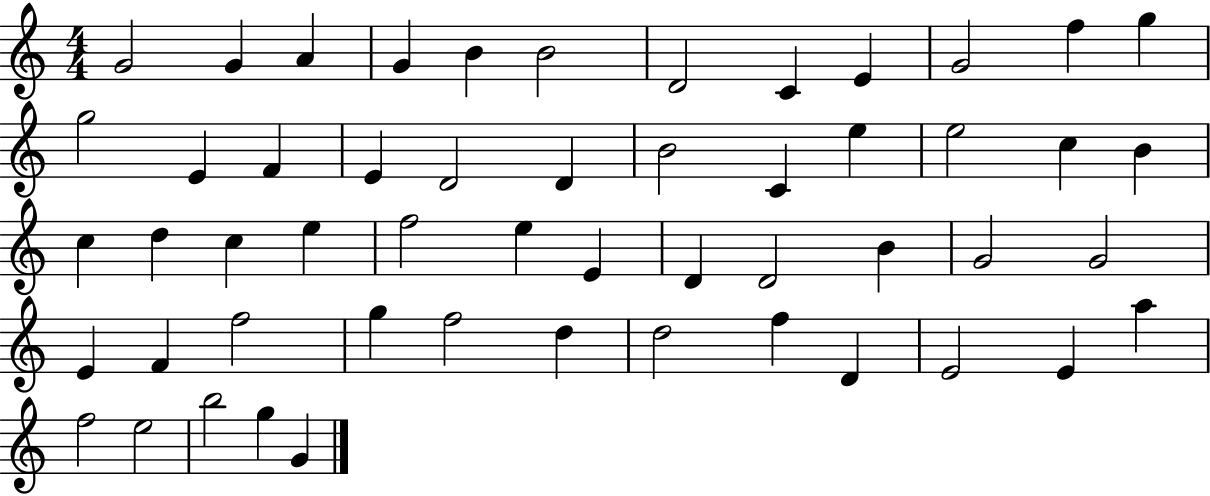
X:1
T:
M:4/4
L:1/8
K:C
G4 G2 A2 | G2 B2 B4 | D4 C2 E2 | G4 f2 g2 |
g4 E2 F2 | E2 D4 D2 | B4 C2 e2 | e4 c2 B2 |
c2 d2 c2 e2 | f4 e2 E2 | D2 D4 B2 | G4 G4 |
E2 F2 f4 | g2 f4 d2 | d4 f2 D2 | E4 E2 a2 |
f4 e4 | b4 g2 G2 |]